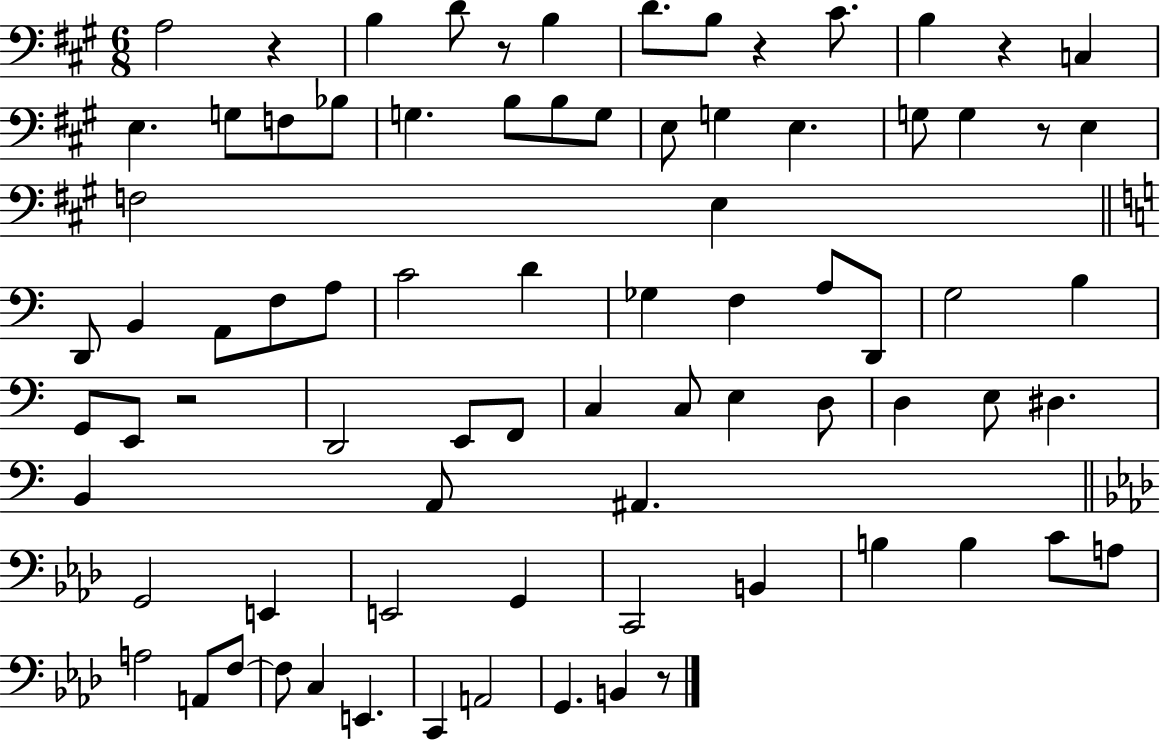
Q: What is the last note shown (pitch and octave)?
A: B2